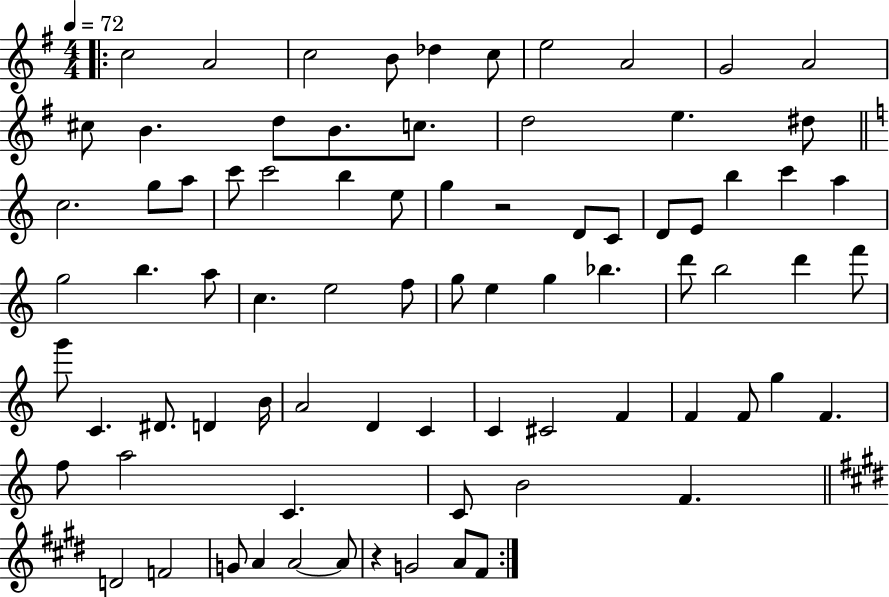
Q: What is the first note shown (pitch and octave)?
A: C5